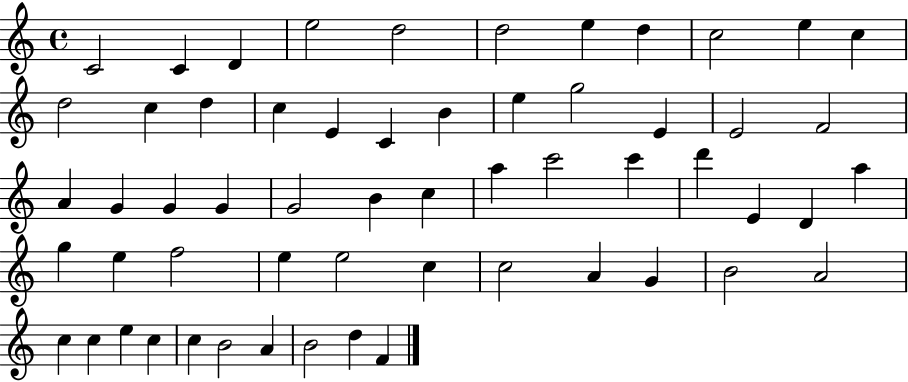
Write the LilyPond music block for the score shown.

{
  \clef treble
  \time 4/4
  \defaultTimeSignature
  \key c \major
  c'2 c'4 d'4 | e''2 d''2 | d''2 e''4 d''4 | c''2 e''4 c''4 | \break d''2 c''4 d''4 | c''4 e'4 c'4 b'4 | e''4 g''2 e'4 | e'2 f'2 | \break a'4 g'4 g'4 g'4 | g'2 b'4 c''4 | a''4 c'''2 c'''4 | d'''4 e'4 d'4 a''4 | \break g''4 e''4 f''2 | e''4 e''2 c''4 | c''2 a'4 g'4 | b'2 a'2 | \break c''4 c''4 e''4 c''4 | c''4 b'2 a'4 | b'2 d''4 f'4 | \bar "|."
}